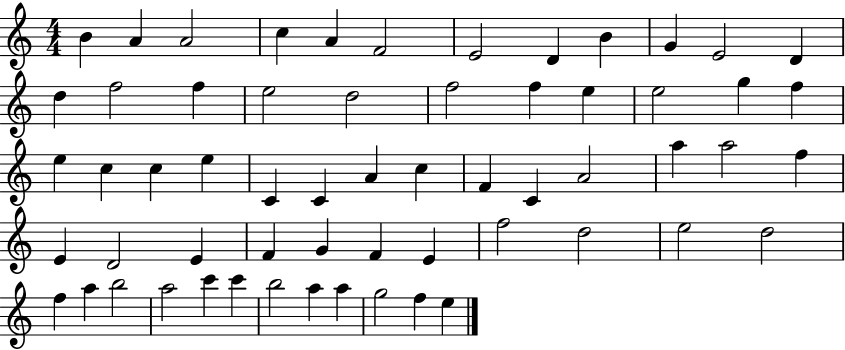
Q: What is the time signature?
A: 4/4